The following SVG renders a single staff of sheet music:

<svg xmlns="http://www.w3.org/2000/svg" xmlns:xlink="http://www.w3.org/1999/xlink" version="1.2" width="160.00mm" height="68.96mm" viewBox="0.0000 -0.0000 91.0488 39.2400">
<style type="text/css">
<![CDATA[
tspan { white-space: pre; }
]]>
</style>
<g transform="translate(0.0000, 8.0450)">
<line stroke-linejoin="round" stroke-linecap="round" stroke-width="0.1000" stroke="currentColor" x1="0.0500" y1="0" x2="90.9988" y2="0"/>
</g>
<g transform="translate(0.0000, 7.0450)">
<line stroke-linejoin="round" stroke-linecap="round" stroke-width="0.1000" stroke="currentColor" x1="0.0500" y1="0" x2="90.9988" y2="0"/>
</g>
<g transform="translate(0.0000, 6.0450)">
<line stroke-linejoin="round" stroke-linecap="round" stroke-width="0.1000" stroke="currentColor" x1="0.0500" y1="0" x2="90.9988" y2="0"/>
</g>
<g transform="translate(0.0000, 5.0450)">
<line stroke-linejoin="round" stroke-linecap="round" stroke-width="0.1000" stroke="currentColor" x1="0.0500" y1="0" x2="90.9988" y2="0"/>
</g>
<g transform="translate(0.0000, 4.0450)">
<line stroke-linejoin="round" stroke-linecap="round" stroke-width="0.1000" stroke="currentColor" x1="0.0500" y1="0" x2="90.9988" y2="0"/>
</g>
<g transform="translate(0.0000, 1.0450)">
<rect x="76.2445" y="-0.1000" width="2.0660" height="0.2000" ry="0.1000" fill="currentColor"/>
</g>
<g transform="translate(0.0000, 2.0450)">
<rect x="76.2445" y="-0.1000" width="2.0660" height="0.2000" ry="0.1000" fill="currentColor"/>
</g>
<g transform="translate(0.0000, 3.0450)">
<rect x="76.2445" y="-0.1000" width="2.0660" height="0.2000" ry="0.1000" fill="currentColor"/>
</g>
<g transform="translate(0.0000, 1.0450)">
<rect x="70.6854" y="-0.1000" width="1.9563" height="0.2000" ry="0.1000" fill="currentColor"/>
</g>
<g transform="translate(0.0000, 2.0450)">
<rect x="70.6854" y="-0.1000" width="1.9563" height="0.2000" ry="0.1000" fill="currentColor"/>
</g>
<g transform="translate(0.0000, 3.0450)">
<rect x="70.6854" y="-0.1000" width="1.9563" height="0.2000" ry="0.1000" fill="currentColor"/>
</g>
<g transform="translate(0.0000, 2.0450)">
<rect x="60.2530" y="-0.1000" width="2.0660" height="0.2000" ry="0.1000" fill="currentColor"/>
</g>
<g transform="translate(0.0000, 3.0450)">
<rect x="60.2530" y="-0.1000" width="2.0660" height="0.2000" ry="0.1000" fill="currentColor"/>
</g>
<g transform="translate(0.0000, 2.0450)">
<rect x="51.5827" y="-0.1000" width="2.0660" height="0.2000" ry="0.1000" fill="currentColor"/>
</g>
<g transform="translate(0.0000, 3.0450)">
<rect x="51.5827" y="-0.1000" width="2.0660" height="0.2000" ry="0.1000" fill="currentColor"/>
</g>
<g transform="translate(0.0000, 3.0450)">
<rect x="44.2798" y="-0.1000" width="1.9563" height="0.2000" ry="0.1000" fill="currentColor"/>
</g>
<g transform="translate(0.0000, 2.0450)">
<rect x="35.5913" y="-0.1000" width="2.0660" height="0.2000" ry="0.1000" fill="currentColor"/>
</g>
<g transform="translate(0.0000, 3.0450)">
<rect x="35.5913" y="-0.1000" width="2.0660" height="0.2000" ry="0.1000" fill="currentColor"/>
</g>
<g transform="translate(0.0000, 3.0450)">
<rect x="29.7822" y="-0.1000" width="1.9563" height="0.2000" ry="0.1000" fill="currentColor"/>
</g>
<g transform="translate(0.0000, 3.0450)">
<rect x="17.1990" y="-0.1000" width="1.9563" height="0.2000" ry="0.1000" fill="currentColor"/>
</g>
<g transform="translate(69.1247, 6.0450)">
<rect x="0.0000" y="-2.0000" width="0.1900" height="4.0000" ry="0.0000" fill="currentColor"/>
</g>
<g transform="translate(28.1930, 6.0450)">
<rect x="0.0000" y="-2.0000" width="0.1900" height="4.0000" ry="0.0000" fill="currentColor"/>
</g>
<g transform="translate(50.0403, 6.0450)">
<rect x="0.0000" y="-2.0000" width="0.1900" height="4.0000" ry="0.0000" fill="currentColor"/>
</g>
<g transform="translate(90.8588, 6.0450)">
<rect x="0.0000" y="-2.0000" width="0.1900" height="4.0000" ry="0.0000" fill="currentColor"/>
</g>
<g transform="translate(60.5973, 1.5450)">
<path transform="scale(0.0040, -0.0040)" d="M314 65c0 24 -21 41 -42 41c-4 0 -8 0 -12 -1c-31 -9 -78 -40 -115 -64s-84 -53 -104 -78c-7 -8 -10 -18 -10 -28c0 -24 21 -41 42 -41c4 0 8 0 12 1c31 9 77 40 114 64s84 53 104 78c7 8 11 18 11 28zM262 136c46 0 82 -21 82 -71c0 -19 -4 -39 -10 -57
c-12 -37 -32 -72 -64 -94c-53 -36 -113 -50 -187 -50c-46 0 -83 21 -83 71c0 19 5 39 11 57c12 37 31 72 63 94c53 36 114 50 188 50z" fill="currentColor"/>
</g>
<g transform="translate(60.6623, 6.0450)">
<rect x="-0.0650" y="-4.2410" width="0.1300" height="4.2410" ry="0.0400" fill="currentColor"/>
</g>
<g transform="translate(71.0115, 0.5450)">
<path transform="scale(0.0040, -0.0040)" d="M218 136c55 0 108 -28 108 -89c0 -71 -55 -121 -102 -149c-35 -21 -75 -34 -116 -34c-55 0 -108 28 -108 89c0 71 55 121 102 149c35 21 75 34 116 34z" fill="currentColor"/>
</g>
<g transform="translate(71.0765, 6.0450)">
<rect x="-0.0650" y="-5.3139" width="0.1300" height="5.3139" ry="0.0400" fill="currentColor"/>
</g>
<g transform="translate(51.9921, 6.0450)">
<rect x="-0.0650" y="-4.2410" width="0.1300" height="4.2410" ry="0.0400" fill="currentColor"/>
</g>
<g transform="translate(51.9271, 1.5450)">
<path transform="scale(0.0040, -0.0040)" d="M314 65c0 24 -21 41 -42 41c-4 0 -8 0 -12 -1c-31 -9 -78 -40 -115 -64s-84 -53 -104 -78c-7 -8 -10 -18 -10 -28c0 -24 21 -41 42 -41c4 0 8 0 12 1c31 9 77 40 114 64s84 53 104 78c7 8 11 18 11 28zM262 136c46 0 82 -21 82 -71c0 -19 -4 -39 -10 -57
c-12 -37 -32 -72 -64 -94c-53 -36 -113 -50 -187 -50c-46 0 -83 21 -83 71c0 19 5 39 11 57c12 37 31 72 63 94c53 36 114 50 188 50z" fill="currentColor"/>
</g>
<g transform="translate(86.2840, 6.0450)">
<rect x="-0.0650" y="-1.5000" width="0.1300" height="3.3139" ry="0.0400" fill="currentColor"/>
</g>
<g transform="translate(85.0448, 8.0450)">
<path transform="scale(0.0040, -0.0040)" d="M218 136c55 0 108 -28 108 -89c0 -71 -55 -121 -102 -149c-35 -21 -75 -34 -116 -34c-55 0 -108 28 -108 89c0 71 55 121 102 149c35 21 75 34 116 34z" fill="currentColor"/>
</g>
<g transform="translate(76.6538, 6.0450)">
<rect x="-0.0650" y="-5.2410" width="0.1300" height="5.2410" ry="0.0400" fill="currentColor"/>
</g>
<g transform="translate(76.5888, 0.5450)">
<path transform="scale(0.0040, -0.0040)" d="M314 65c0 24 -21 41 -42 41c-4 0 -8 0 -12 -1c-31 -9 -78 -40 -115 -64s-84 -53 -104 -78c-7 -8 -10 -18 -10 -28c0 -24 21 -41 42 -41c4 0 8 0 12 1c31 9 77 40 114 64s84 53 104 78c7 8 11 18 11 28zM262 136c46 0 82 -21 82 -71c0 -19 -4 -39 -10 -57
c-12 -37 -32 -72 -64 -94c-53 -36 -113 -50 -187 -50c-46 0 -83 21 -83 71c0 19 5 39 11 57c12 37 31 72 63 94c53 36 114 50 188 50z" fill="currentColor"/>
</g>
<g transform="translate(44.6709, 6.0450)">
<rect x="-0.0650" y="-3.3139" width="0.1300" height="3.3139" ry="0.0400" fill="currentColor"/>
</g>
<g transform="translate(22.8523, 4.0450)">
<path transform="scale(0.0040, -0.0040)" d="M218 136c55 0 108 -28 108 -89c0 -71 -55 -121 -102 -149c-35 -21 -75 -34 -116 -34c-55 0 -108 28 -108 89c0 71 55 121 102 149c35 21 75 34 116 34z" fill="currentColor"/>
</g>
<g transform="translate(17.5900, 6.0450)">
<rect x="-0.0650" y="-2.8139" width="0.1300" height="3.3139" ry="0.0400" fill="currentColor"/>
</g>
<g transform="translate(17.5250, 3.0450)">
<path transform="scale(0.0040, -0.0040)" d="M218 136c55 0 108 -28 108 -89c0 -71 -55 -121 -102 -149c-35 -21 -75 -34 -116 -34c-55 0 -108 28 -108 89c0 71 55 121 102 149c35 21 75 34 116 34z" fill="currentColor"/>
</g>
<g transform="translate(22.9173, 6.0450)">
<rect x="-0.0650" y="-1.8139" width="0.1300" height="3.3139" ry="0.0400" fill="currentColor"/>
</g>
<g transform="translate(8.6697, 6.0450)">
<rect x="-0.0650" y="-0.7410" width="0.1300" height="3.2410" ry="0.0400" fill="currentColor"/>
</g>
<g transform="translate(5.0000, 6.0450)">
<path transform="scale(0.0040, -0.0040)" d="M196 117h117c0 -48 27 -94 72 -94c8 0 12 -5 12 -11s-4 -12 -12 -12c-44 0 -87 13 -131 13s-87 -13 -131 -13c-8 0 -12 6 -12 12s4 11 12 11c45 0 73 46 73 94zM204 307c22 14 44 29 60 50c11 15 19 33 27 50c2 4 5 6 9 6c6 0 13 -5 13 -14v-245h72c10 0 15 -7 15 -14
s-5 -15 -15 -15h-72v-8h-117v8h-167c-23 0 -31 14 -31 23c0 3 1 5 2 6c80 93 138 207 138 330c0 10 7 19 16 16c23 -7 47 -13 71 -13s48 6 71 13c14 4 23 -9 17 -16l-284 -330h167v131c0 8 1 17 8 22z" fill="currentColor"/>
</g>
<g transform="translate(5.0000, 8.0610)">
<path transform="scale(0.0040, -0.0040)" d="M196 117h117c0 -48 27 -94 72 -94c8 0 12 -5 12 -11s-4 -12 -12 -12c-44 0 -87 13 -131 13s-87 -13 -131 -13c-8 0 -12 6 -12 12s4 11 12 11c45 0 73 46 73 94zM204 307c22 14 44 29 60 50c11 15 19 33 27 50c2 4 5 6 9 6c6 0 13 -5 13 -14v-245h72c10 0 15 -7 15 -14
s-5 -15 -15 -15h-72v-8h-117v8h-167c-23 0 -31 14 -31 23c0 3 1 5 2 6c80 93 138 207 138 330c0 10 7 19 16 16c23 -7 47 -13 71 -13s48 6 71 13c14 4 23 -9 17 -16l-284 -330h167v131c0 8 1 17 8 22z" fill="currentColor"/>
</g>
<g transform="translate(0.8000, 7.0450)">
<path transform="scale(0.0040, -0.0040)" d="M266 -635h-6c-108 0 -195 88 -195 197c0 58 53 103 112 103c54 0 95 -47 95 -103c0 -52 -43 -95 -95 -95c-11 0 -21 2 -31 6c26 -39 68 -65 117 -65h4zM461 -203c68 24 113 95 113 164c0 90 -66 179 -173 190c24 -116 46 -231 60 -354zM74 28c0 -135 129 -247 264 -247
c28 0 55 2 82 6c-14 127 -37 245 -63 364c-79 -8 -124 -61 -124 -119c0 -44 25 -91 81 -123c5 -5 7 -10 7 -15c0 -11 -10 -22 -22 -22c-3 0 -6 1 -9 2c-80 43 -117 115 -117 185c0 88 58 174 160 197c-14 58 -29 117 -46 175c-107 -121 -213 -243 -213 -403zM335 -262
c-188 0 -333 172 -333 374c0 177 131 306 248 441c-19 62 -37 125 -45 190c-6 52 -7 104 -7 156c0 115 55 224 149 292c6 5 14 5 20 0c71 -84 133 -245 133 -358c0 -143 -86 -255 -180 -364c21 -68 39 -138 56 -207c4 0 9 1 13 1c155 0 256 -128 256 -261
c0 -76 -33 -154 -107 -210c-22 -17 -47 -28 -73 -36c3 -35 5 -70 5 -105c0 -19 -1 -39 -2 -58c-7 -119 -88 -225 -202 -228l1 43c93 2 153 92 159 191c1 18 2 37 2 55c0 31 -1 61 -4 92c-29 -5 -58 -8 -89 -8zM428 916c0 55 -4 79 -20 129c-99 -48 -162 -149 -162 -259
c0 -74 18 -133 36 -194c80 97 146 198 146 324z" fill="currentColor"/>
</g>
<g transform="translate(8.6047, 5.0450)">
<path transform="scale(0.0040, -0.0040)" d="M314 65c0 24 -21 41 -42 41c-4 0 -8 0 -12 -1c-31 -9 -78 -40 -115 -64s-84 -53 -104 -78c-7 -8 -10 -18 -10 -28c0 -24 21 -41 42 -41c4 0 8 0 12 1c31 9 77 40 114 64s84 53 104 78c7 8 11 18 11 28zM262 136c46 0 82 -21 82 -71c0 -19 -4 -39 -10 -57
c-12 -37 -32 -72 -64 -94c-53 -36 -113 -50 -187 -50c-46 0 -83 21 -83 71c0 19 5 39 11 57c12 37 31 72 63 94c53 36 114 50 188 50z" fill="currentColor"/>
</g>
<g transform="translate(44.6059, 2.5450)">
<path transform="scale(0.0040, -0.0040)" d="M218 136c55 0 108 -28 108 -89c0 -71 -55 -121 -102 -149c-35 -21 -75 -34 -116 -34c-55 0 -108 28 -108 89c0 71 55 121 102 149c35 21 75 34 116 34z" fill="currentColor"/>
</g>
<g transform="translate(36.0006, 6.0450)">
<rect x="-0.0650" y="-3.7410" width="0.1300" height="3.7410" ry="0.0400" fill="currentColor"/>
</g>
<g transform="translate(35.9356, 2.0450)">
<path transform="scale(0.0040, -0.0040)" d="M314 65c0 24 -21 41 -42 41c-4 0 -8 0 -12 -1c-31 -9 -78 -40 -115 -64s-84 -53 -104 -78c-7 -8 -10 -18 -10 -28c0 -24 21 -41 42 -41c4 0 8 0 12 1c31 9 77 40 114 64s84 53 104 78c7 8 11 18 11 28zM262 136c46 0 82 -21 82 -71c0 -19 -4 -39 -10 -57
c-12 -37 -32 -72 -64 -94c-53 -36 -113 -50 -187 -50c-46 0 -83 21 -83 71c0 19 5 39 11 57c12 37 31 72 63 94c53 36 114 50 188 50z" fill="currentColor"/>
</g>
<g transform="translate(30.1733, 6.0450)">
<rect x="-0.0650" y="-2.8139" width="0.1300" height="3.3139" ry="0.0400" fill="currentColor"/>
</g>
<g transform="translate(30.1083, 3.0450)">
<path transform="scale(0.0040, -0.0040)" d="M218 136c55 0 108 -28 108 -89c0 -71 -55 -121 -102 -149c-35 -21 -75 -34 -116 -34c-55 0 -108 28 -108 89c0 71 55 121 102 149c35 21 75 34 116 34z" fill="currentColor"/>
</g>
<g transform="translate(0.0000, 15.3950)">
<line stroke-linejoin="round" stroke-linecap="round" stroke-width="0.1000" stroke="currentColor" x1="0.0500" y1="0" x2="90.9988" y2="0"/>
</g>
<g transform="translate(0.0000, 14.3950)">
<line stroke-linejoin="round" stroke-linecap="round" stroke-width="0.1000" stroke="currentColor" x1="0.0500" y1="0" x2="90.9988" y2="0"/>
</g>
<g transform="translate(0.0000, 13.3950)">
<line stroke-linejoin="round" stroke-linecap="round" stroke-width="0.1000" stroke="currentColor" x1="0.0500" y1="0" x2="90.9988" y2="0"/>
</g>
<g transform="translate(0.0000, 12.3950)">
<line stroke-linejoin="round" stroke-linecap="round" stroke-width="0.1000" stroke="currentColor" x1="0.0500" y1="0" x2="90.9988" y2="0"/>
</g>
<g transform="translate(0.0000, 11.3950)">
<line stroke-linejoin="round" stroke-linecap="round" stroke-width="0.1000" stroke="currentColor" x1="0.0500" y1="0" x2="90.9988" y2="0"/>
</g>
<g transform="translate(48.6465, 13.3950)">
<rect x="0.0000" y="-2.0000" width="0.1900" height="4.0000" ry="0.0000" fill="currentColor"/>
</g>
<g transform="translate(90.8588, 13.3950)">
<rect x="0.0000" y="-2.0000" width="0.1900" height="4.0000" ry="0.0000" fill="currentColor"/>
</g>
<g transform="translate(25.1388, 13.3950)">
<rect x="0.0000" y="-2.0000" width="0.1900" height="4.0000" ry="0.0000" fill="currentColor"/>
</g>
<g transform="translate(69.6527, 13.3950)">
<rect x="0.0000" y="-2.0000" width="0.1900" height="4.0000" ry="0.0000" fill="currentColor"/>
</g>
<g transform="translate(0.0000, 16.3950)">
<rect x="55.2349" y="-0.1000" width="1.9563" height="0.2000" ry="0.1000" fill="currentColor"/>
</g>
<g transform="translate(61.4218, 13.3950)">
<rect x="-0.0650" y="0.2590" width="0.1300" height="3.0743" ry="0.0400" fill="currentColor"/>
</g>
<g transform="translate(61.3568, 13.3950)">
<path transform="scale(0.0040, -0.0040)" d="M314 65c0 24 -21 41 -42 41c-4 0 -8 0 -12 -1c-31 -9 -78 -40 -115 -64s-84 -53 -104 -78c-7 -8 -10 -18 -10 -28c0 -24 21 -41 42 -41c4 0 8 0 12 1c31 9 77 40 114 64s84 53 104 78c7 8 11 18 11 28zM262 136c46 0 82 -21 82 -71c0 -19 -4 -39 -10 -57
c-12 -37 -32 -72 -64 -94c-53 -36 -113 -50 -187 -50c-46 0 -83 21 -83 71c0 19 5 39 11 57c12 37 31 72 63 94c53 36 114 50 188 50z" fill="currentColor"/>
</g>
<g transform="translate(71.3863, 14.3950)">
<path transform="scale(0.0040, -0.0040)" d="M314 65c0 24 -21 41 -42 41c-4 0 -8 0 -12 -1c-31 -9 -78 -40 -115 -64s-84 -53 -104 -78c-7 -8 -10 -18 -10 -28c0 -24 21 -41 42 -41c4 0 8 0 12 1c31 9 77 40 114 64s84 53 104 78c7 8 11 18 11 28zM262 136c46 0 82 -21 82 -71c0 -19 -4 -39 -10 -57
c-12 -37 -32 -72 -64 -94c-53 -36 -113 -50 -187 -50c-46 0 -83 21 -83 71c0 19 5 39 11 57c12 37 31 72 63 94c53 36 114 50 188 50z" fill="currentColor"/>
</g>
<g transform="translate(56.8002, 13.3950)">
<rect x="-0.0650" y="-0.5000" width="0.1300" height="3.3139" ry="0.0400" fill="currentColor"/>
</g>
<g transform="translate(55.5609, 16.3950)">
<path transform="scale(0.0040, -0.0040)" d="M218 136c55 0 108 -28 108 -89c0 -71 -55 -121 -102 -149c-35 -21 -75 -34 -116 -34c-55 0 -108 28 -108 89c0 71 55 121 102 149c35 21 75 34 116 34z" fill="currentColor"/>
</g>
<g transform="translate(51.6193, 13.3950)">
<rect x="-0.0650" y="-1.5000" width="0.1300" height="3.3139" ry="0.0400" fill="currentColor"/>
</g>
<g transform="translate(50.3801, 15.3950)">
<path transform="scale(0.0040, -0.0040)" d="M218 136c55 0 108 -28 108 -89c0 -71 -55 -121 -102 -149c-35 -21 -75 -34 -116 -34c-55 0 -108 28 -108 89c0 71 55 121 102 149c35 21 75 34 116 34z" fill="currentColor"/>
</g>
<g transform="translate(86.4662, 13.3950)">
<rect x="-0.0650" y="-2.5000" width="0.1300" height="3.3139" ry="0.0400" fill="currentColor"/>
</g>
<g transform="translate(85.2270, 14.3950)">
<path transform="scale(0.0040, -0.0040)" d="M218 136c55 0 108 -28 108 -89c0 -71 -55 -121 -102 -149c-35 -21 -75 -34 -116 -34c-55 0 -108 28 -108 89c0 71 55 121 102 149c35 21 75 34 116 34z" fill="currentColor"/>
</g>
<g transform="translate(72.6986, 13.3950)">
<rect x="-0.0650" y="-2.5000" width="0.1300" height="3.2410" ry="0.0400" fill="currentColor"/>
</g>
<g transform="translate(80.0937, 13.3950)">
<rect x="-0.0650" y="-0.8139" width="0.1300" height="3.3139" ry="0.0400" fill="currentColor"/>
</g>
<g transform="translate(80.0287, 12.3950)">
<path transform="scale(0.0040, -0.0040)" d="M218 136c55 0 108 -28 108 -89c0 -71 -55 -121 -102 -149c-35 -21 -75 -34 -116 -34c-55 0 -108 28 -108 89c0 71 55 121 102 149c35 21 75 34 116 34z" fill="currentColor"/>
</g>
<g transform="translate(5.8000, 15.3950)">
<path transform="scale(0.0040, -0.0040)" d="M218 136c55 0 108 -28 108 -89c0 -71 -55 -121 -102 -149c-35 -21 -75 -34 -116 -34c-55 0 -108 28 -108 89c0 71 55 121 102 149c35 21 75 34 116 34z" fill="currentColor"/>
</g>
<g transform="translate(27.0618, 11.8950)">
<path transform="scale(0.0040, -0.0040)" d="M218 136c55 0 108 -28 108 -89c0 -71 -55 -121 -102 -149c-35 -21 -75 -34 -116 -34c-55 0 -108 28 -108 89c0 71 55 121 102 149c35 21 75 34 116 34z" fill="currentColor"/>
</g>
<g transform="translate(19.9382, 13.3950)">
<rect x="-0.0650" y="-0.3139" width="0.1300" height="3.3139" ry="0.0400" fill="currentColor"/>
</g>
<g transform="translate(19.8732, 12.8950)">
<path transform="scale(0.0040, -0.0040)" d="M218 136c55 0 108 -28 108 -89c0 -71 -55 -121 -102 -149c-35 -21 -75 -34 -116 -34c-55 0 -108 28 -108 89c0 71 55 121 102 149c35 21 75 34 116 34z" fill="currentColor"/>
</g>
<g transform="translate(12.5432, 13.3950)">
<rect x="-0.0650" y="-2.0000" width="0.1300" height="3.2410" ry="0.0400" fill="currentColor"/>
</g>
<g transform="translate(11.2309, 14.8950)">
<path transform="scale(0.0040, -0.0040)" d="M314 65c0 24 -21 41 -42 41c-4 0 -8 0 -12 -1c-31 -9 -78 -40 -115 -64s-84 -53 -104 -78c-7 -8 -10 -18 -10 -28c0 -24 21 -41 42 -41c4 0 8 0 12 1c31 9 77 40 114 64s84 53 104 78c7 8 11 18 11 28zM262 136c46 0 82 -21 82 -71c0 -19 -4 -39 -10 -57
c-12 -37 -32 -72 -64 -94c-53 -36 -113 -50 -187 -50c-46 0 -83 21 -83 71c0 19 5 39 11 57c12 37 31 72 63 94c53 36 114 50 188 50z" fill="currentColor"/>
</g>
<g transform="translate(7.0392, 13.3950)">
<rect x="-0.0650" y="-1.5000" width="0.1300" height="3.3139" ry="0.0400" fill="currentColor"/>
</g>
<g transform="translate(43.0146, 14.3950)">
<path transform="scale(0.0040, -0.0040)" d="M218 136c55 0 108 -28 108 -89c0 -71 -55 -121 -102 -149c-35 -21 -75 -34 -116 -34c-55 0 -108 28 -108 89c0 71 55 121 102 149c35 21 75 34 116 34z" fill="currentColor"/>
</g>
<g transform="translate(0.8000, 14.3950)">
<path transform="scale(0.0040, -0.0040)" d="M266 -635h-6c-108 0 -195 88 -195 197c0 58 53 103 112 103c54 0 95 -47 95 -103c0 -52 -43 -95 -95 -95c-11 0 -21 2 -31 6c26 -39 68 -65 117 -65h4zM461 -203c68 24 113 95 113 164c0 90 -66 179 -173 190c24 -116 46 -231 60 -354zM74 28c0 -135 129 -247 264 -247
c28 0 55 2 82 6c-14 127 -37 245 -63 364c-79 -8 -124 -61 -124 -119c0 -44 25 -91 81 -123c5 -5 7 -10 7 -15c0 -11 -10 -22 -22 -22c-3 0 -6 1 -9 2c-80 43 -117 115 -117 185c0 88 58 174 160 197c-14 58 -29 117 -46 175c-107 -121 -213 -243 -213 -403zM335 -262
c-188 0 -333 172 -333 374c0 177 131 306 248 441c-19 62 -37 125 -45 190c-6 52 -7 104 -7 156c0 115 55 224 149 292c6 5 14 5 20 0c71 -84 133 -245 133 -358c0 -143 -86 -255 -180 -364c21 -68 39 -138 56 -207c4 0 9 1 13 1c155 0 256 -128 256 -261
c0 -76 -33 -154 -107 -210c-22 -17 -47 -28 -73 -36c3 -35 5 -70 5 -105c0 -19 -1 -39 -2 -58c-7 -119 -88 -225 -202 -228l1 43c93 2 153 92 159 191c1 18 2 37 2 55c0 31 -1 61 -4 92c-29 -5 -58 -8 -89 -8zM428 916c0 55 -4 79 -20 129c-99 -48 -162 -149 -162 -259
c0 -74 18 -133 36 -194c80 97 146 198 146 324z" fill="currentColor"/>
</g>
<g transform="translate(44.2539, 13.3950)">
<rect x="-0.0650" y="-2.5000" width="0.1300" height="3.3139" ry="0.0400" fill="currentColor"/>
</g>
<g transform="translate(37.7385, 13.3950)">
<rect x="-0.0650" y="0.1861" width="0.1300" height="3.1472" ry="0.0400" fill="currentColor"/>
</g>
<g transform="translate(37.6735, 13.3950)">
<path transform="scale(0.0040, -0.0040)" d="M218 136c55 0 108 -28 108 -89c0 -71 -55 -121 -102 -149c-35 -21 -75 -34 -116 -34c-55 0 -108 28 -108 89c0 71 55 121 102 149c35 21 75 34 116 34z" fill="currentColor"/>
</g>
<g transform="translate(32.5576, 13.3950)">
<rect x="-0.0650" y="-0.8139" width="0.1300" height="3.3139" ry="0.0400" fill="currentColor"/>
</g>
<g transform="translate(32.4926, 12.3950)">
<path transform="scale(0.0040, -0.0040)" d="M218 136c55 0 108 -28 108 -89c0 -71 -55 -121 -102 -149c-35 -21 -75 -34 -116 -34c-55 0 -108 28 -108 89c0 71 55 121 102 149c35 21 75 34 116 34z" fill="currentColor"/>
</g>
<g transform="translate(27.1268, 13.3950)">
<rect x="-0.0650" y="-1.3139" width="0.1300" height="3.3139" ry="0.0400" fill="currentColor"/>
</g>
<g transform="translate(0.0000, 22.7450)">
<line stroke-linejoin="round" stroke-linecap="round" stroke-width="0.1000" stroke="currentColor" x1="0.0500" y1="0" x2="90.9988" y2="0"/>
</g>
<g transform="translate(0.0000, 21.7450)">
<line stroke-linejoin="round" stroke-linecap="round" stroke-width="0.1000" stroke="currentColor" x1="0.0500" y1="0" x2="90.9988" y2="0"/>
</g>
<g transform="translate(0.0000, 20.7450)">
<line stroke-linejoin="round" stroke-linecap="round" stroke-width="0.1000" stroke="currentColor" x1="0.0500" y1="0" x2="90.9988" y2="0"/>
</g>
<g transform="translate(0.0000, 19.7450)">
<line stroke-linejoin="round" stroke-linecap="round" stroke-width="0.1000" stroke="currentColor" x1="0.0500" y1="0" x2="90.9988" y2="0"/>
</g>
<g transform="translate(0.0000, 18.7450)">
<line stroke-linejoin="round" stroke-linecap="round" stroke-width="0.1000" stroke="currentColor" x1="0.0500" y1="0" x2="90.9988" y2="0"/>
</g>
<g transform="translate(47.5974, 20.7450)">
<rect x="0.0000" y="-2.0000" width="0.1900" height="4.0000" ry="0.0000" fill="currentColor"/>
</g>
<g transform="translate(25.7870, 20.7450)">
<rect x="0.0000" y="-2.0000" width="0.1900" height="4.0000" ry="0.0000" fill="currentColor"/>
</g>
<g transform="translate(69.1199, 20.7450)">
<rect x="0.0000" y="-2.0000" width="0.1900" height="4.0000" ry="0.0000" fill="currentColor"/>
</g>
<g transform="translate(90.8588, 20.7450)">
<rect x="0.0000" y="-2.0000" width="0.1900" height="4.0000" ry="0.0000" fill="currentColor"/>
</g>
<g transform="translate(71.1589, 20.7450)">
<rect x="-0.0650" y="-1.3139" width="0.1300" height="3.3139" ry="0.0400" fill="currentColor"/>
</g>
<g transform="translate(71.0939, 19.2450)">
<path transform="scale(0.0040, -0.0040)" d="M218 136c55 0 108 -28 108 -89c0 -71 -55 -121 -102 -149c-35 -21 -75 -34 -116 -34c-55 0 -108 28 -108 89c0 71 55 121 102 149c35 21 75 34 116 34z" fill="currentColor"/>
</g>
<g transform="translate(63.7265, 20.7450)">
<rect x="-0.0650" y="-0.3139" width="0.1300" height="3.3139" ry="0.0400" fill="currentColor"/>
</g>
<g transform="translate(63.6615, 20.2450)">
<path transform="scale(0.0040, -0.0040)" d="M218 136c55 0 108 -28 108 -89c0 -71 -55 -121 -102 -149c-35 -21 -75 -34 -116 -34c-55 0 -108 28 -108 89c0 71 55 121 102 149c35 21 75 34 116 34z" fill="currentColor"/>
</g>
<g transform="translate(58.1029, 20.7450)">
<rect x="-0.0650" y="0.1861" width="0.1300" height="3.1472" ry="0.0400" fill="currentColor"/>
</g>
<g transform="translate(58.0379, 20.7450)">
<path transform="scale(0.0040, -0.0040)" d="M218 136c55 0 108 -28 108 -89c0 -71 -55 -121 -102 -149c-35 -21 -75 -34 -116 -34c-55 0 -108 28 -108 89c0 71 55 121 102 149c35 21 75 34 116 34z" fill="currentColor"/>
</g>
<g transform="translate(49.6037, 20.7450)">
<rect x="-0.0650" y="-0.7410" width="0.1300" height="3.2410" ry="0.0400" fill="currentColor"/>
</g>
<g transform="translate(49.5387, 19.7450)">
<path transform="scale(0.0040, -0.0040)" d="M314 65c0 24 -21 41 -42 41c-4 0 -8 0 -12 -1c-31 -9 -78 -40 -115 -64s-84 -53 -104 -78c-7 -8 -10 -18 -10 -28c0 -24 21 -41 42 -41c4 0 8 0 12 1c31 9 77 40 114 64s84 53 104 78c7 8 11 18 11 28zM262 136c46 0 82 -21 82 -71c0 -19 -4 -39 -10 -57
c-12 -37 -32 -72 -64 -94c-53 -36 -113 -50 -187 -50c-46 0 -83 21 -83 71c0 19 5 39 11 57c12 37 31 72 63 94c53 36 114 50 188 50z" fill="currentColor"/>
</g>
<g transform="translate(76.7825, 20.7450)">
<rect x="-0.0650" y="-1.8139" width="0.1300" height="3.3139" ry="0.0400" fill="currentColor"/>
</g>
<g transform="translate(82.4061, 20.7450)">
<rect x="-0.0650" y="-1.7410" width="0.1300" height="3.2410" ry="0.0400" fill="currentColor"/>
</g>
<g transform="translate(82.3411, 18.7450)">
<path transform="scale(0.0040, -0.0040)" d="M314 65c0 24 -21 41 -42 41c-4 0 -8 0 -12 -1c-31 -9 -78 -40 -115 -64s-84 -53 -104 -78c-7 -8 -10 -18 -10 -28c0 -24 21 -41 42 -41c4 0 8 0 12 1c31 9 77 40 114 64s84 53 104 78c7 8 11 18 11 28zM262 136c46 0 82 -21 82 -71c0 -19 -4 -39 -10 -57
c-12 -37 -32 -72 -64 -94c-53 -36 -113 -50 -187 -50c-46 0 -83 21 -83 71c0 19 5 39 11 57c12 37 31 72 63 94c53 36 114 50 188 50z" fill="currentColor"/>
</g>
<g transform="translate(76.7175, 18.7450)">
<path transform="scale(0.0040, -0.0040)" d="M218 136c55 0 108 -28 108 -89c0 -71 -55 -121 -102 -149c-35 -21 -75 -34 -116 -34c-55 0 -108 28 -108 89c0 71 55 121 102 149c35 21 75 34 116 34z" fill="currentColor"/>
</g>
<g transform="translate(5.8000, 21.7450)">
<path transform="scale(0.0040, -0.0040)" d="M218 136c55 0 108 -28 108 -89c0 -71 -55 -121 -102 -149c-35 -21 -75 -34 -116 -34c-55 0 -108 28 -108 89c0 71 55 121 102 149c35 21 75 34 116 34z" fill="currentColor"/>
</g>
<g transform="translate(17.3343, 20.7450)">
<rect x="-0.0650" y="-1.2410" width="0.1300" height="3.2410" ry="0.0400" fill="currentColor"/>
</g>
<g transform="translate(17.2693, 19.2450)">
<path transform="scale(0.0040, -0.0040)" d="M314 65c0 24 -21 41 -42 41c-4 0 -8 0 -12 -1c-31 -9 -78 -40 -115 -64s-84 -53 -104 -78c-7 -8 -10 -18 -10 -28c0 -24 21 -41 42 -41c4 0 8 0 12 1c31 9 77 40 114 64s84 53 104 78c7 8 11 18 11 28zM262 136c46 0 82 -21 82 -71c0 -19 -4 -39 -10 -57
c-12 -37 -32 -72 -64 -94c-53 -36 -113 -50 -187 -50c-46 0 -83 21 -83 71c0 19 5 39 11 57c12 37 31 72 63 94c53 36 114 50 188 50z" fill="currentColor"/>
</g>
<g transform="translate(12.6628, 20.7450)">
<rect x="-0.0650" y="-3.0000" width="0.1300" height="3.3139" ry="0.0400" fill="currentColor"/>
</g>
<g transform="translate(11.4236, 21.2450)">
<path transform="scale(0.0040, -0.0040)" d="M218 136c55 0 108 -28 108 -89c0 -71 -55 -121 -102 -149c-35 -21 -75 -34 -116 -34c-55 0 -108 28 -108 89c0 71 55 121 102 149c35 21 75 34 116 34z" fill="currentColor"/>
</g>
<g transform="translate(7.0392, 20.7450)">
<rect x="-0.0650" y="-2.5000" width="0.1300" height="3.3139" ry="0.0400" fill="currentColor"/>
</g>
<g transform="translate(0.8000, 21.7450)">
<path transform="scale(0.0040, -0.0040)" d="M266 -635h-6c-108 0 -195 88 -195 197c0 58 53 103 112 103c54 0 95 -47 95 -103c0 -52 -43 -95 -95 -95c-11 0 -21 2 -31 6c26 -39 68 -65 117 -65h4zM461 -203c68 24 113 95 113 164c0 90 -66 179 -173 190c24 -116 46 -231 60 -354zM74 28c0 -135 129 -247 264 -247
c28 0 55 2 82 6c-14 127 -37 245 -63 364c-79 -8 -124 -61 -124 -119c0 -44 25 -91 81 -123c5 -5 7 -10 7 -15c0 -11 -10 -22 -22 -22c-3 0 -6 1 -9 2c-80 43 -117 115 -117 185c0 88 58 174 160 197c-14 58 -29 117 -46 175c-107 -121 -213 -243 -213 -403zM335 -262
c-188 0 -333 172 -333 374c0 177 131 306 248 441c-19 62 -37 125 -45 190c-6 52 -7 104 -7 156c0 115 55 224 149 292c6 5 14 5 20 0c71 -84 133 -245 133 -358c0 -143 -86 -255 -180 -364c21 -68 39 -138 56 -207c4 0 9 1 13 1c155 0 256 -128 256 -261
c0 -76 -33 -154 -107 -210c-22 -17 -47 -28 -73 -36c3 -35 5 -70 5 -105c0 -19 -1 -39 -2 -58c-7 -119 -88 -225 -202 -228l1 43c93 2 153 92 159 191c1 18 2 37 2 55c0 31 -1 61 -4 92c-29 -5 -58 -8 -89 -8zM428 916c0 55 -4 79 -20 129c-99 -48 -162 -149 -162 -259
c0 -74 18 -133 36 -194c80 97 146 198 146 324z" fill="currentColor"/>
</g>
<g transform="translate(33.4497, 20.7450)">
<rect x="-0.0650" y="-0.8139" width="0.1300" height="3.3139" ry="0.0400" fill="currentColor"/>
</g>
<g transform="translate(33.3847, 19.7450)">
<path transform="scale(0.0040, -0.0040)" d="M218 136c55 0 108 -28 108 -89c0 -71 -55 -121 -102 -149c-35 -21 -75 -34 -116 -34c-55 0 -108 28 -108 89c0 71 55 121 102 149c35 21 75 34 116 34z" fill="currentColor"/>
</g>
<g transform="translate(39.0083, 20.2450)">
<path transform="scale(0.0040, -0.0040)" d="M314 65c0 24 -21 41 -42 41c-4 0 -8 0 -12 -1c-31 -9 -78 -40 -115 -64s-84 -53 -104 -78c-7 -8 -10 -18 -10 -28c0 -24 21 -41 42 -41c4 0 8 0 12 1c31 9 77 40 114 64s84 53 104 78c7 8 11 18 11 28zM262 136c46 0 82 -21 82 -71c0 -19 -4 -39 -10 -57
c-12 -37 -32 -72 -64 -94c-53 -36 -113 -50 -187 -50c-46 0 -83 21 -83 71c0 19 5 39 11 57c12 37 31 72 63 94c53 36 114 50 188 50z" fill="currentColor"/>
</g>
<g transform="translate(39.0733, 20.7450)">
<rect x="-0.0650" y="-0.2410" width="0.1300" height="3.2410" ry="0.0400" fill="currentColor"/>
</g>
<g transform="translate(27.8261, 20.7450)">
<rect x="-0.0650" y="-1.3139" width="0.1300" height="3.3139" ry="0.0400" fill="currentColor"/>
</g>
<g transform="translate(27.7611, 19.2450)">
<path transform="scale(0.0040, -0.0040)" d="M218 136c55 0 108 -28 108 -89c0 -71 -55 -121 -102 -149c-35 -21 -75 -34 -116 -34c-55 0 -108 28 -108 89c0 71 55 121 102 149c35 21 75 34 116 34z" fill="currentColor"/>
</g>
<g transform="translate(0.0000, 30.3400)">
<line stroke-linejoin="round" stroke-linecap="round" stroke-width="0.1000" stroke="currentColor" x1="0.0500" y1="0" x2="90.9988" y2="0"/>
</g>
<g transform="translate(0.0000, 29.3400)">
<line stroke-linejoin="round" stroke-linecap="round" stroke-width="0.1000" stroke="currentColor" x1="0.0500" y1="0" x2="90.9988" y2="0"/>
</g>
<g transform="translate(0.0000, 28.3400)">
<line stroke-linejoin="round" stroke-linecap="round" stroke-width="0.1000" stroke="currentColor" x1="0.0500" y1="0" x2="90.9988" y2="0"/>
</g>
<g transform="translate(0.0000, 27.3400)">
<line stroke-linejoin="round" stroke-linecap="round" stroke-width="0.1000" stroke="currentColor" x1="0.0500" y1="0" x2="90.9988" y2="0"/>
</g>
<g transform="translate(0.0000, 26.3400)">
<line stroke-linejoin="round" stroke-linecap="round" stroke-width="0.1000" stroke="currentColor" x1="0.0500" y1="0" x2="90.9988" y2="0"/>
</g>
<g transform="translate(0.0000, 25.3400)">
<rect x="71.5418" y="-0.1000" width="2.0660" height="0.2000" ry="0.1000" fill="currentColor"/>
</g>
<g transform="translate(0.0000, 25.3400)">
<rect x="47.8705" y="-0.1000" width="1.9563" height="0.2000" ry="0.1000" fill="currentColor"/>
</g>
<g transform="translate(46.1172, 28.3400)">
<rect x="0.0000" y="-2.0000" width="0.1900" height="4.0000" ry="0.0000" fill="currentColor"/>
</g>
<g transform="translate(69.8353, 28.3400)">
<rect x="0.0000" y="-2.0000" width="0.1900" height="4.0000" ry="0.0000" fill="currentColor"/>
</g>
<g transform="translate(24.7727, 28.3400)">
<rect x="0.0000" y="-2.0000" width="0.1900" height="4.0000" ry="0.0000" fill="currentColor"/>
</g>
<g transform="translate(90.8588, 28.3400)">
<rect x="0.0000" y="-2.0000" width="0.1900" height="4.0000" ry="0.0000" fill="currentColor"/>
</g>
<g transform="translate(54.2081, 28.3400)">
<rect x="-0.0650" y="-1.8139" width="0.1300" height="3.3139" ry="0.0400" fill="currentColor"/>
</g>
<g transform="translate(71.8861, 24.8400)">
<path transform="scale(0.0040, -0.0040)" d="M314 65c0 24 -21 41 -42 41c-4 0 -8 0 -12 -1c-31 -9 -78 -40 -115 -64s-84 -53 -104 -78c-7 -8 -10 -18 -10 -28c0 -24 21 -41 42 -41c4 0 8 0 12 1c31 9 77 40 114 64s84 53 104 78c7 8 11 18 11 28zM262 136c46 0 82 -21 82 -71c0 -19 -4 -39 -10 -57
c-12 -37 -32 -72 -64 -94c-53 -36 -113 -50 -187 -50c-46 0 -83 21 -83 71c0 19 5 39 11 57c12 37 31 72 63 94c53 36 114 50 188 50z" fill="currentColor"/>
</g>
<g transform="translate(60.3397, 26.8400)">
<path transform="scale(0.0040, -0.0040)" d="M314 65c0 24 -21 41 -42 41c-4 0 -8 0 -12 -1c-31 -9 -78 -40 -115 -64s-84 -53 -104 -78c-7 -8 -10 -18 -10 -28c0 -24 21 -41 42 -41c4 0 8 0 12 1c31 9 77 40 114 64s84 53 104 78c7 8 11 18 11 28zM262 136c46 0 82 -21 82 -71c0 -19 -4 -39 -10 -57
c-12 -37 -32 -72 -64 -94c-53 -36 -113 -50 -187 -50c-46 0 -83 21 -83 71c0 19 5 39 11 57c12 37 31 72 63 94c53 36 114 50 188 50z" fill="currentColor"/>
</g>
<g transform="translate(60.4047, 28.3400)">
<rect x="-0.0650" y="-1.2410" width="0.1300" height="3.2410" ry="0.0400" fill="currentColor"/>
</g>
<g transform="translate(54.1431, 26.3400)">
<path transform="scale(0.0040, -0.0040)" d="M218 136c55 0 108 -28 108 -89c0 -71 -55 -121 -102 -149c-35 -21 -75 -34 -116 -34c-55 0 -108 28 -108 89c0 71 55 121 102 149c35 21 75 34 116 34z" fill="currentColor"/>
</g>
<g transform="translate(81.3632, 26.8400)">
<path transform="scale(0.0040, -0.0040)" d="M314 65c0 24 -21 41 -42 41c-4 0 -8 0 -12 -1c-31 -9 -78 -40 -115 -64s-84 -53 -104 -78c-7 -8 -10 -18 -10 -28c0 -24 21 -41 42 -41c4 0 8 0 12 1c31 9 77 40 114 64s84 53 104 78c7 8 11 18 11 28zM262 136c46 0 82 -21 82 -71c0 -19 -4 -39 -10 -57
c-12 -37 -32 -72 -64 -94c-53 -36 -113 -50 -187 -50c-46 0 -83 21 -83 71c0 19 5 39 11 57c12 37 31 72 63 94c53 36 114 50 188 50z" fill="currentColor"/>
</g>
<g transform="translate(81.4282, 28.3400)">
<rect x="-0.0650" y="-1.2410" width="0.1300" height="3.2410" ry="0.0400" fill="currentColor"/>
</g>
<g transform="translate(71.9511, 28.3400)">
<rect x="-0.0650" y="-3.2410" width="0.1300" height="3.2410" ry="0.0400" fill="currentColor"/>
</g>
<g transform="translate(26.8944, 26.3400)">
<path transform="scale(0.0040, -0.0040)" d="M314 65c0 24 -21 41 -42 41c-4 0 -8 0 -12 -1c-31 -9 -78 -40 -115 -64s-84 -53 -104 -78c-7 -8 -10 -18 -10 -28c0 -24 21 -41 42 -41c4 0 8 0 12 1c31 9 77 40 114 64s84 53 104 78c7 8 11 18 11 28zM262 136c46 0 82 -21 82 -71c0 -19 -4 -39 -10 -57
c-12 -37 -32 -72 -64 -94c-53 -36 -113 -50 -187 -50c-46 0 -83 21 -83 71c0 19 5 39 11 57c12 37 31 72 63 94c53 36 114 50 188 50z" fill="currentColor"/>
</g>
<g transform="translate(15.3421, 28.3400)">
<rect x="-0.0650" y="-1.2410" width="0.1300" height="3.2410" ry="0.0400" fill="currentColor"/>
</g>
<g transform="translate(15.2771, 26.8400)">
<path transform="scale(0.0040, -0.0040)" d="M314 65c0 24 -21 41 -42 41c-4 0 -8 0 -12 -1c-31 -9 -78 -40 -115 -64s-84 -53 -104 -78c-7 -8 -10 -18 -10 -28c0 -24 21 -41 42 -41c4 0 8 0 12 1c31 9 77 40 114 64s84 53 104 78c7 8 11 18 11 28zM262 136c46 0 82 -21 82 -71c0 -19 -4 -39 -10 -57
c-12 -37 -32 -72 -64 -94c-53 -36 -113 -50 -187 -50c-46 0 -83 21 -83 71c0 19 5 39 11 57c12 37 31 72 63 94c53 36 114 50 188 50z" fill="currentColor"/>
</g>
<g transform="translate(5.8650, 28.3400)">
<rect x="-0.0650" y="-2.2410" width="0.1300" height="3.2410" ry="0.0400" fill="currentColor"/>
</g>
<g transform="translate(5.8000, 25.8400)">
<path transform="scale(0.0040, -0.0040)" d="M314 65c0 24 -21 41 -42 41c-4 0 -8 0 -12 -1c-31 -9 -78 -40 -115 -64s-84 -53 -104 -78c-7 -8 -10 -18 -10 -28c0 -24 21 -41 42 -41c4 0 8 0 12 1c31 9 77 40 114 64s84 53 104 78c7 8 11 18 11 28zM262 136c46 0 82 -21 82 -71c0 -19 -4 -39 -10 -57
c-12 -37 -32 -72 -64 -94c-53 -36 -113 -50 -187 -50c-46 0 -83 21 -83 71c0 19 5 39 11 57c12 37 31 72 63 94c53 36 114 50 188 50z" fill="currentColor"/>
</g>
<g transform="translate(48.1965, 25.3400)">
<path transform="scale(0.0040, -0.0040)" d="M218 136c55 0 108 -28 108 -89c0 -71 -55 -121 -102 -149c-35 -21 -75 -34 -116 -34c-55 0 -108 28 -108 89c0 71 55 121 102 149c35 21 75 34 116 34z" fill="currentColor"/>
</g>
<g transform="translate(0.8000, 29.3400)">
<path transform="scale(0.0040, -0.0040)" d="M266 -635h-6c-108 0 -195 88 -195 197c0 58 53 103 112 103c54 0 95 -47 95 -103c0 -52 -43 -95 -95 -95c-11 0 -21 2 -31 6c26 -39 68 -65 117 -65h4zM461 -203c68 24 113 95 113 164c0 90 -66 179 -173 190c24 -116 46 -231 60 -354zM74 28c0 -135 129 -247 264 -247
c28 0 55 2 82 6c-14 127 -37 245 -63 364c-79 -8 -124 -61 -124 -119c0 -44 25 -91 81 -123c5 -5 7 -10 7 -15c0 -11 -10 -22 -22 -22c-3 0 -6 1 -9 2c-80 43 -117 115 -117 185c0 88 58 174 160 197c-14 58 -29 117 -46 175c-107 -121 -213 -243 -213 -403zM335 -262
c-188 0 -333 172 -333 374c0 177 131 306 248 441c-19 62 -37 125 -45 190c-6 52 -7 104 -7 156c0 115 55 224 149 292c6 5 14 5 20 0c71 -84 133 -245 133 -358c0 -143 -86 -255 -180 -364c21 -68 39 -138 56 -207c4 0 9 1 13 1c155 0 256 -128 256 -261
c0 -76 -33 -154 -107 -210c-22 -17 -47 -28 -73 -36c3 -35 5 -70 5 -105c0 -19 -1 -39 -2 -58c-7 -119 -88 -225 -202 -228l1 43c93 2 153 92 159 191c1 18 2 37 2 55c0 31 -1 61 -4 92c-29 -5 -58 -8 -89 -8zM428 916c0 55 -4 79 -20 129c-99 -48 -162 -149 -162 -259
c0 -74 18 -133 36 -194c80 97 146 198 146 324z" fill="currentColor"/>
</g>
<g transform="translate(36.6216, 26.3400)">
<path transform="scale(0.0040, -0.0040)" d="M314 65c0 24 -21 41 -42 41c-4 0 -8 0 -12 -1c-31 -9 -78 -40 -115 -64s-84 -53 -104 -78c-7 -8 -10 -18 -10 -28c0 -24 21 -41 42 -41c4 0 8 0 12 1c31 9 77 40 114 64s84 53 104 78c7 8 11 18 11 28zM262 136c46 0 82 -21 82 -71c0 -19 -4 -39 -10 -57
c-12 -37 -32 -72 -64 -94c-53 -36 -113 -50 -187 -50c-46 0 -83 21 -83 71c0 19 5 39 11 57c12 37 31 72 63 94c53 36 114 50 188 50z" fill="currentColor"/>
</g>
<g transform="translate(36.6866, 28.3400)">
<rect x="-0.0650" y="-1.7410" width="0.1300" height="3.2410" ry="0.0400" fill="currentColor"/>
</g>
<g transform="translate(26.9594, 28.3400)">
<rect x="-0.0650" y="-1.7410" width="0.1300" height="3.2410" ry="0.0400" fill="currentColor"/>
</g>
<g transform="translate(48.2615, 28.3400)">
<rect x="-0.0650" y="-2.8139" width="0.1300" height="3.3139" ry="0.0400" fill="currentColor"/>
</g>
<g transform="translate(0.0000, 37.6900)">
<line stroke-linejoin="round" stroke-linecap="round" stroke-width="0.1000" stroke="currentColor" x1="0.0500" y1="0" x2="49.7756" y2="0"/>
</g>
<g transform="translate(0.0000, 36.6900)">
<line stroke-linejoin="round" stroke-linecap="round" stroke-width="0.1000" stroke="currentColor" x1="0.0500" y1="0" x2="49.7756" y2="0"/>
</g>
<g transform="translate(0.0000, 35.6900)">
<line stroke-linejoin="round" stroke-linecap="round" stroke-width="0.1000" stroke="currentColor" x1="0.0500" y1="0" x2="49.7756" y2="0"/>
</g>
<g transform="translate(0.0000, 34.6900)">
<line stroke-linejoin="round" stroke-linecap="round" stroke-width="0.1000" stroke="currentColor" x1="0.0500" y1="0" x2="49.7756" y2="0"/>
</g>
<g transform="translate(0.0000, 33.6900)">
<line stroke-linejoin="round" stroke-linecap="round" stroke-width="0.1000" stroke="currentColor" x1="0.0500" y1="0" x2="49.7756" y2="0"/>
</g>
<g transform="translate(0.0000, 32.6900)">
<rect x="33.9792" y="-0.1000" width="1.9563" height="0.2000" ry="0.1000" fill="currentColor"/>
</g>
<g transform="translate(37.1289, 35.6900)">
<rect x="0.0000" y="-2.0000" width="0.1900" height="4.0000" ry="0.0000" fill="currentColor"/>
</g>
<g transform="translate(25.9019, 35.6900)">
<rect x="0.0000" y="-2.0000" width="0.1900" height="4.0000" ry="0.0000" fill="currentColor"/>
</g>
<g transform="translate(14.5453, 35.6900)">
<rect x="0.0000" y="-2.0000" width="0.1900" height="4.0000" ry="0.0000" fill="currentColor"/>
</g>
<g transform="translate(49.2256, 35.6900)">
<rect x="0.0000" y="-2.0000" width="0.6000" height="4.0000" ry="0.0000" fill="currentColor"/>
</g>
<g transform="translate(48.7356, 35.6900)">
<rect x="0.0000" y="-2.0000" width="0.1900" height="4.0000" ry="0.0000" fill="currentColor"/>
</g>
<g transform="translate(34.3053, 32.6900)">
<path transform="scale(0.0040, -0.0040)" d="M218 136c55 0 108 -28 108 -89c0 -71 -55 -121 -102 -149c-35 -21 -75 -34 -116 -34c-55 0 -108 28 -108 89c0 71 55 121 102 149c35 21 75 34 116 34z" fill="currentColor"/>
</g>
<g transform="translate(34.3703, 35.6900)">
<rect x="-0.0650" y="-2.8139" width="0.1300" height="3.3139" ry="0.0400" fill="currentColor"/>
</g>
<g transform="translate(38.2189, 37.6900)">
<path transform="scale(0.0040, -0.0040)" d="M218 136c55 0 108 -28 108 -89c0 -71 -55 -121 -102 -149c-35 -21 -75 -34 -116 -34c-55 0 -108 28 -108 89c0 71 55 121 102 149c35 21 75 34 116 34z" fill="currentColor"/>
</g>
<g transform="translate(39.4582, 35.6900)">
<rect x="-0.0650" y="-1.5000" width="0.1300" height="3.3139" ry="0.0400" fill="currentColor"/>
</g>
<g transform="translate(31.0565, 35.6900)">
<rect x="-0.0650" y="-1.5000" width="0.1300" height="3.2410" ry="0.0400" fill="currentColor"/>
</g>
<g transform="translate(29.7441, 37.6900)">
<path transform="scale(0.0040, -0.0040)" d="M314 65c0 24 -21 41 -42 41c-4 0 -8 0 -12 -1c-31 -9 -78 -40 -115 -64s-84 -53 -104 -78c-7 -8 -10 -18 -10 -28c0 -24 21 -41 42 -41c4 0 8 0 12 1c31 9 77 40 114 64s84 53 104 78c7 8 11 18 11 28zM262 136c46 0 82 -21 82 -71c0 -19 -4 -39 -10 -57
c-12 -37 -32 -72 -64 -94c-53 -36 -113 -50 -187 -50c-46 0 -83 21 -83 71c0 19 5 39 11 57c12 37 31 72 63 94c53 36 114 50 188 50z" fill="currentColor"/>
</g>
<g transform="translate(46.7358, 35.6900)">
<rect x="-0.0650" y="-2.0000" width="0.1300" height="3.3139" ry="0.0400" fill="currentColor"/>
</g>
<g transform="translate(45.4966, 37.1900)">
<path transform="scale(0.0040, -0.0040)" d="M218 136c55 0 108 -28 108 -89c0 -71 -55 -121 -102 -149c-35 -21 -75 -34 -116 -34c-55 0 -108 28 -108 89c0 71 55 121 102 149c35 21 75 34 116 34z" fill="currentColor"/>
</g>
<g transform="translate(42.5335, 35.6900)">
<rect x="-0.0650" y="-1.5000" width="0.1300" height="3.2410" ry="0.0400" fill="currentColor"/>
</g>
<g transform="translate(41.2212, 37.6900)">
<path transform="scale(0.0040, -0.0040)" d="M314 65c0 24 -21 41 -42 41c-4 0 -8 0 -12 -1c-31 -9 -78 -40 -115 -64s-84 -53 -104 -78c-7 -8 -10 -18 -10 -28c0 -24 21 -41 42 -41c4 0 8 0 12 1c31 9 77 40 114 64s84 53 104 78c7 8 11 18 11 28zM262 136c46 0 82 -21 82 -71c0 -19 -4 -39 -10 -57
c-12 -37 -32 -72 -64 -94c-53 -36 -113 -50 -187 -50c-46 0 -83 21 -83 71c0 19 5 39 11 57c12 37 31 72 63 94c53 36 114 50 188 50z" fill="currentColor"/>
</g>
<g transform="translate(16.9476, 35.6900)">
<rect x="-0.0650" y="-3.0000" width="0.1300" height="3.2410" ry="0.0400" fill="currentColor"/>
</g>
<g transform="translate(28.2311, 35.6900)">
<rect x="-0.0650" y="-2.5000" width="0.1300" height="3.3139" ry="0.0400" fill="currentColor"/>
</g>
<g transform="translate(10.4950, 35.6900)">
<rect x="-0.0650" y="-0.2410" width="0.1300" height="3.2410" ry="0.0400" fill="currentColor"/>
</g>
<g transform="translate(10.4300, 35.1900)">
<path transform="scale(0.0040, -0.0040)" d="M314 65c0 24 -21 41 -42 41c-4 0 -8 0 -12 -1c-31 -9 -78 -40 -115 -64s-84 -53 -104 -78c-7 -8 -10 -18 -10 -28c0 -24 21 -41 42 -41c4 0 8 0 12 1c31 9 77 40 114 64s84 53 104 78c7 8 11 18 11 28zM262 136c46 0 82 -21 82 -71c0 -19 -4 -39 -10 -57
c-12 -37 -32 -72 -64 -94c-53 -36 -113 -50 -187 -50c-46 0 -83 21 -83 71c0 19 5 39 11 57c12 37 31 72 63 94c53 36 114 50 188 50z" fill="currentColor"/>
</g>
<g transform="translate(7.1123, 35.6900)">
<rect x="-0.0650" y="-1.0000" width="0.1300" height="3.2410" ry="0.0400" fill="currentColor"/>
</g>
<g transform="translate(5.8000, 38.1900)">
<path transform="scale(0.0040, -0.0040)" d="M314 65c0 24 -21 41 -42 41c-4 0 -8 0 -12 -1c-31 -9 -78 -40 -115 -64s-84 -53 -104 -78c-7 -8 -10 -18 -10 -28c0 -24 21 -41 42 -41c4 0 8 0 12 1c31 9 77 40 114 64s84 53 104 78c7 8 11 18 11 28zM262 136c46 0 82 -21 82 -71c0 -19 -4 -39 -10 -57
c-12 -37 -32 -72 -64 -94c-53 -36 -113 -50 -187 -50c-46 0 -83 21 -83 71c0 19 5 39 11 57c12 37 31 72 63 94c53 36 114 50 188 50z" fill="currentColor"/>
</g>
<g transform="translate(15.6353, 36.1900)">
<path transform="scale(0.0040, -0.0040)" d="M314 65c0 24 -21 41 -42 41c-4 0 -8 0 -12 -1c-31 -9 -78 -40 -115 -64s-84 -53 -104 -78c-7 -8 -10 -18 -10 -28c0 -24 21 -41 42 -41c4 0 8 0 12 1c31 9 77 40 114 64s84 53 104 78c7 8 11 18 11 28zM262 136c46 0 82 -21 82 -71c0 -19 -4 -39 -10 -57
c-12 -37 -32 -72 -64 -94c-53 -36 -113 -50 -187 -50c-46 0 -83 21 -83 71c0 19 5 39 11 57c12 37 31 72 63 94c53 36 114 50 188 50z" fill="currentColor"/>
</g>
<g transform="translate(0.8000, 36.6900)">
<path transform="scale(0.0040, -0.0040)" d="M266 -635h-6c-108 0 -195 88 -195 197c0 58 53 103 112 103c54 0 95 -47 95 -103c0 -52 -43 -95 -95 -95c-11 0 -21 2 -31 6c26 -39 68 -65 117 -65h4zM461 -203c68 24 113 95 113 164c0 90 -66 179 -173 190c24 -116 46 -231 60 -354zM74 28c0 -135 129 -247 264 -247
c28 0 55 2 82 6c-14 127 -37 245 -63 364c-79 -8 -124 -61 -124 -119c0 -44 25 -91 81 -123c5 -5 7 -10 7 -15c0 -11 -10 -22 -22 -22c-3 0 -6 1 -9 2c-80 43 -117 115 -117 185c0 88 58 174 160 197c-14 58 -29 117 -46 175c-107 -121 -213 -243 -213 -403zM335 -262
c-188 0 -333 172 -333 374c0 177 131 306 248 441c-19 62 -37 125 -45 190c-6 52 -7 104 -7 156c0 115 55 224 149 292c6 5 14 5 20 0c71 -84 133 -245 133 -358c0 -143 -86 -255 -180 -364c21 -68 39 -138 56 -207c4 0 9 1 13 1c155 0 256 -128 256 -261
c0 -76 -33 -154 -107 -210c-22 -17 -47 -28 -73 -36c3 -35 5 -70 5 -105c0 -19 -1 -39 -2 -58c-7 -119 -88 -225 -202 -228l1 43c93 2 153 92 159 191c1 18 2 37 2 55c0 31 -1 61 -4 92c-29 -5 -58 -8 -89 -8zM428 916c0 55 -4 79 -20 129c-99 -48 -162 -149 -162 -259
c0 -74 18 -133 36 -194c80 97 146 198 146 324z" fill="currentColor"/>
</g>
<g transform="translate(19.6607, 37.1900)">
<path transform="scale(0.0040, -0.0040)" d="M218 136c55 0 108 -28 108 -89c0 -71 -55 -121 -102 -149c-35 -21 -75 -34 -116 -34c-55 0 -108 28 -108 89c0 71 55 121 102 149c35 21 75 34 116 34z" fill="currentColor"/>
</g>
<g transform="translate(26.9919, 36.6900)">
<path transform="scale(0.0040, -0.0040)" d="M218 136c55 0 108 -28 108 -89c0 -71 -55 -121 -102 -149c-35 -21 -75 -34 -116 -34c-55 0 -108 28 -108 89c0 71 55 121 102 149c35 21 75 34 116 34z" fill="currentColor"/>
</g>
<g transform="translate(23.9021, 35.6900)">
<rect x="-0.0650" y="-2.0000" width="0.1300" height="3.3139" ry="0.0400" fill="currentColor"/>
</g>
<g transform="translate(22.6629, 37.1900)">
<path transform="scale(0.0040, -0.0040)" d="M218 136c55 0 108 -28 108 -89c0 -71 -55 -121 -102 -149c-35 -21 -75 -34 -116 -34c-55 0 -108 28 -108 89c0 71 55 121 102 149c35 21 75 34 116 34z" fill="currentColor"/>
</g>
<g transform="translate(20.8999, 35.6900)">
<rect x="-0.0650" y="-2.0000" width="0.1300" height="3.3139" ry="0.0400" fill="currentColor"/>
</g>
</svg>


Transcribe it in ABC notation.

X:1
T:
M:4/4
L:1/8
K:C
d4 a2 f2 | a2 c'4 b2 | d'4 d'4 | f'2 f'4 E2 |
E2 F4 c2 | e2 d2 B2 G2 | E2 C2 B4 | G4 d2 G2 |
G2 A2 e4 | e2 d2 c4 | d4 B2 c2 | e2 f2 f4 |
g4 e4 | f4 f4 | a2 f2 e4 | b4 e4 |
D4 c4 | A4 F2 F2 | G2 E4 a2 | E2 E4 F2 |]